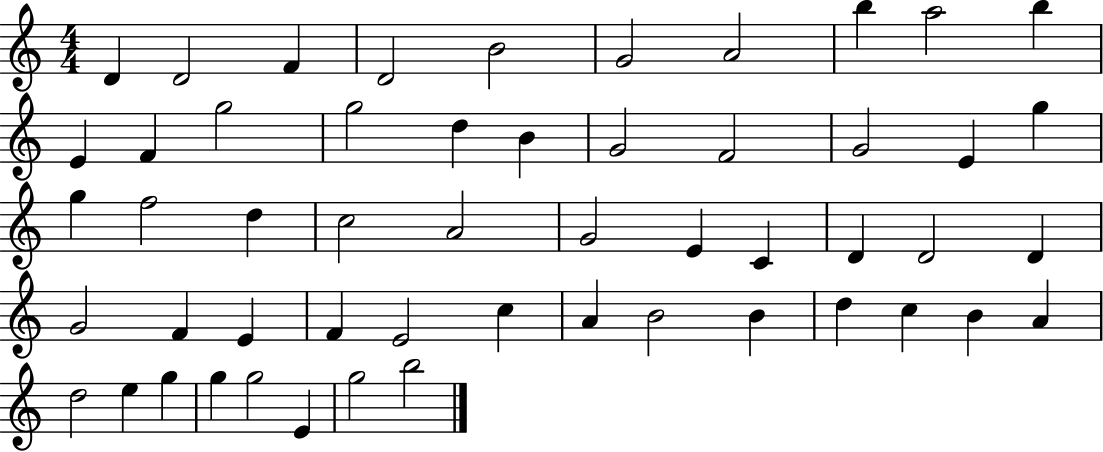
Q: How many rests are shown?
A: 0